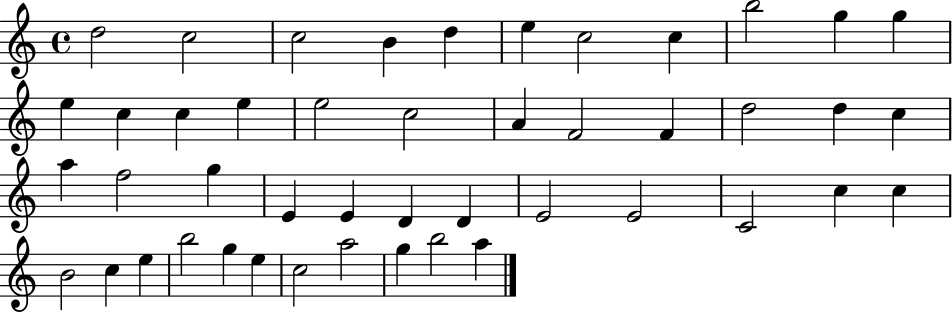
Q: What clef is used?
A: treble